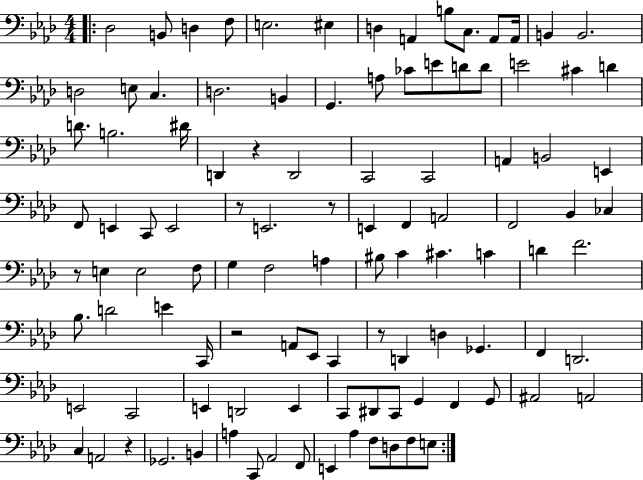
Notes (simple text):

Db3/h B2/e D3/q F3/e E3/h. E#3/q D3/q A2/q B3/e C3/e. A2/e A2/s B2/q B2/h. D3/h E3/e C3/q. D3/h. B2/q G2/q. A3/e Cb4/e E4/e D4/e D4/e E4/h C#4/q D4/q D4/e. B3/h. D#4/s D2/q R/q D2/h C2/h C2/h A2/q B2/h E2/q F2/e E2/q C2/e E2/h R/e E2/h. R/e E2/q F2/q A2/h F2/h Bb2/q Cb3/q R/e E3/q E3/h F3/e G3/q F3/h A3/q B#3/e C4/q C#4/q. C4/q D4/q F4/h. Bb3/e. D4/h E4/q C2/s R/h A2/e Eb2/e C2/q R/e D2/q D3/q Gb2/q. F2/q D2/h. E2/h C2/h E2/q D2/h E2/q C2/e D#2/e C2/e G2/q F2/q G2/e A#2/h A2/h C3/q A2/h R/q Gb2/h. B2/q A3/q C2/e Ab2/h F2/e E2/q Ab3/q F3/e D3/e F3/e E3/e